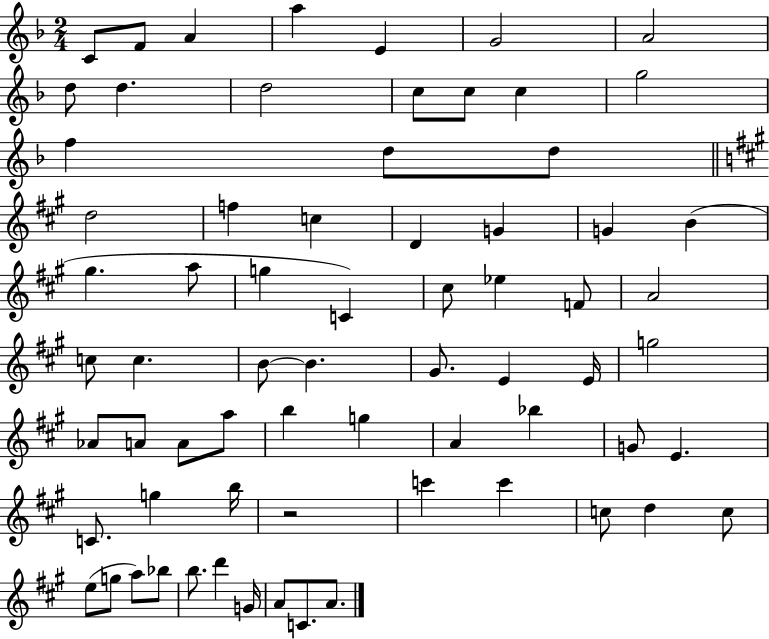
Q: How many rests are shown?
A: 1